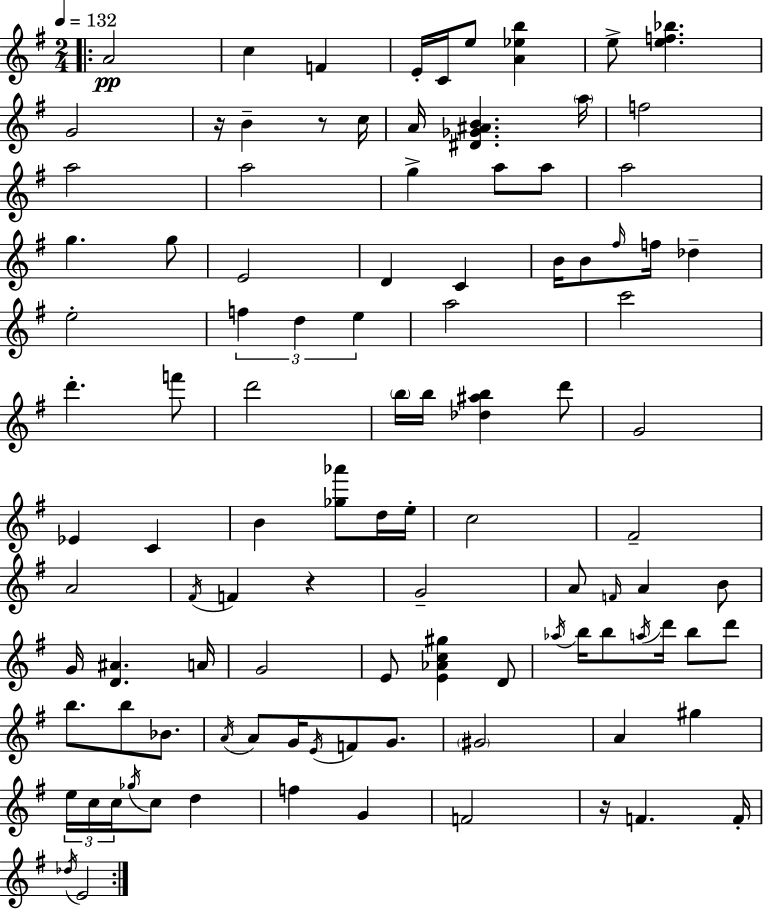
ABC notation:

X:1
T:
M:2/4
L:1/8
Q:1/4=132
K:G
|: !pp!A4 | c2 =F2 | .E/2 C/2 e [A_eb]2 | !accent!e [e=f_b]3 |
G4 | z/2 !tenuto!B2 z c/2 | A/2 [^D_G^AB]3 =a/2 | =f4 |
a4 | a4 | !accent!g2 a a | a4 |
g3 g | E4 | D2 C2 | B/2 B {f/2} =f/2 !tenuto!_d2 |
.e4 | (3=f2 d2 e2 | a4 | c'4 |
.d'3 =f' | d'4 | b/2 b/2 [_d^ab]2 =d' | G4 |
_E2 C2 | B2 [_g_a'] d/2 .e/2 | c4 | !tenuto!F4 |
A4 | {/F/2} =F2 z2 | !tenuto!G4 | A {=F/2} A2 B |
G/2 [D^A]3 =A/2 | G4 | E [E_Ac^g]2 D | {/_a/2} b/2 b {/=a/2} d'/2 b d' |
b3/2 b _B3/2 | {/A/2} A G/2 {/E/2} =F G3/2 | ^G4 | A2 ^g2 |
(3e/2 c/2 c/2 {/_g/2} c d2 | =f2 G2 | =F4 | z/2 =F3 .=F/2 |
{/_d/2} E4 :|